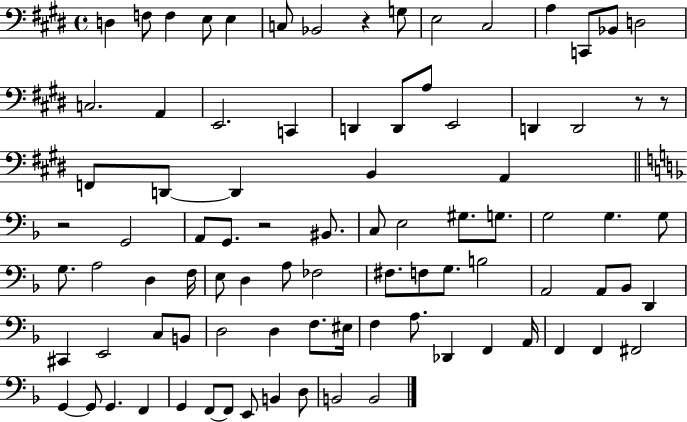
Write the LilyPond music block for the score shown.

{
  \clef bass
  \time 4/4
  \defaultTimeSignature
  \key e \major
  d4 f8 f4 e8 e4 | c8 bes,2 r4 g8 | e2 cis2 | a4 c,8 bes,8 d2 | \break c2. a,4 | e,2. c,4 | d,4 d,8 a8 e,2 | d,4 d,2 r8 r8 | \break f,8 d,8~ d,4 b,4 a,4 | \bar "||" \break \key f \major r2 g,2 | a,8 g,8. r2 bis,8. | c8 e2 gis8. g8. | g2 g4. g8 | \break g8. a2 d4 f16 | e8 d4 a8 fes2 | fis8. f8 g8. b2 | a,2 a,8 bes,8 d,4 | \break cis,4 e,2 c8 b,8 | d2 d4 f8. eis16 | f4 a8. des,4 f,4 a,16 | f,4 f,4 fis,2 | \break g,4~ g,8 g,4. f,4 | g,4 f,8~ f,8 e,8 b,4 d8 | b,2 b,2 | \bar "|."
}